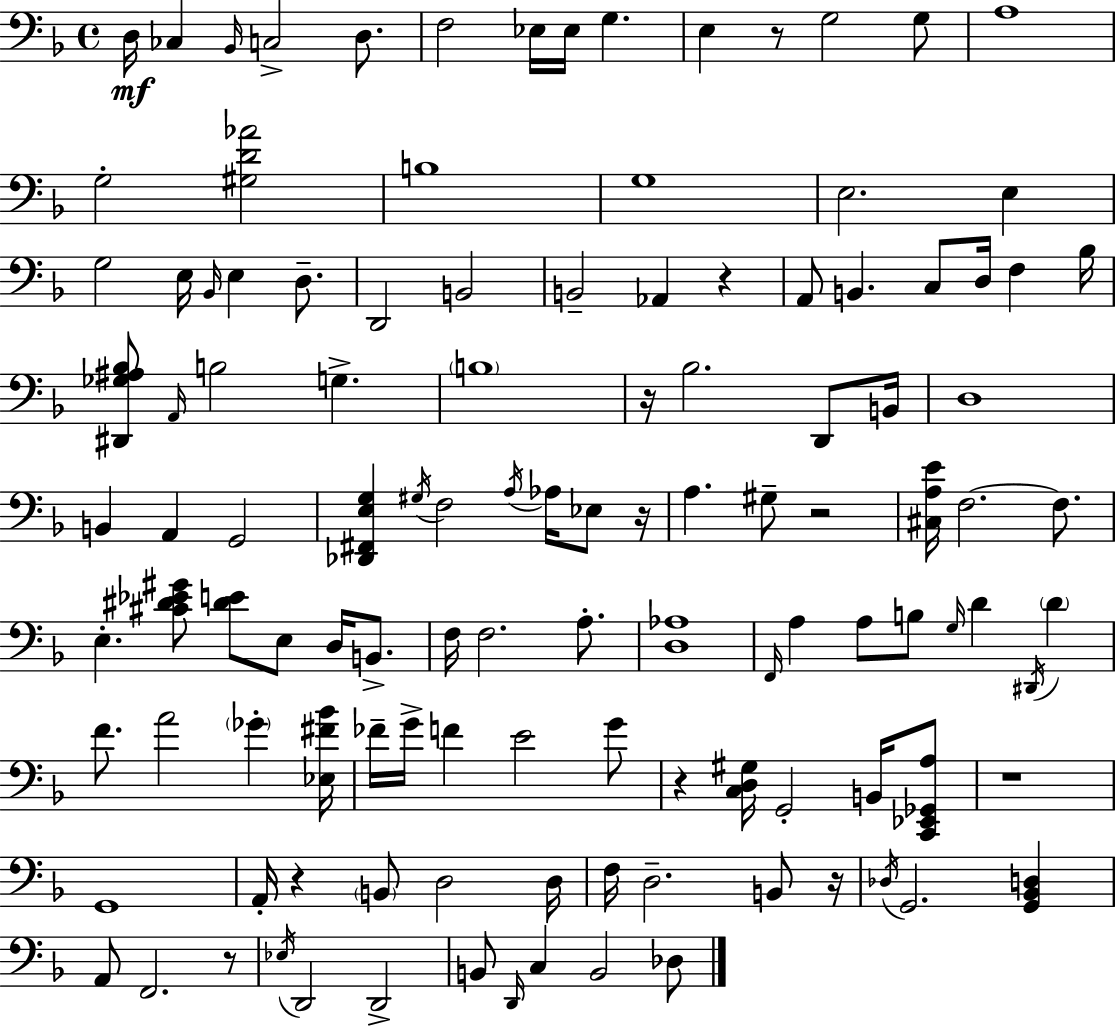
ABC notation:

X:1
T:
M:C
L:1/8
K:Dm clef=bass
!mf!D,/2 _C,2 {B,,/2} !accent!=C,4 D,3/2 | F,4 _E,/2 _E,/2 G,3 | E,2 z G,4 G, | A,8 |
.G,4 [^G,D_A]4 | =B,8 | G,8 | E,6 E,2 |
G,4 E,/2 {B,,/2} E,2 !tenuto!D,3/2 | D,,4 =B,,4 | !tenuto!=B,,4 _A,,2 z2 | A,, =B,,3 C, D,/2 F,2 _B,/2 |
[^D,,_G,^A,B,] {=A,,/2} =B,4 !accent!=G,3 | =B,8 | z/2 B,6 D,, =B,,/2 | D,8 |
=B,,2 A,,2 G,,4 | [_D,,^F,,E,G,]2 {/^G,/2} =F,4 {/A,/2} _A,/2 _E, z/2 | A,3 !tenuto!^G, z4 | [^C,A,E]/2 F,6- F,3/2 |
.E,3 [^C^D_E^G] [^D=E] =E, =D,/2 !accent!=B,,3/2 | F,/2 F,6 .A,3/2 | [D,_A,]8 | {F,,/2} A,2 A, =B, {G,/2} D2 {/^D,,/2} =D2 |
F3/2 A4 ._G2 [_E,^FB]/2 | !tenuto!_F/2 !accent!G/2 =F2 E4 G | z2 [C,D,^G,]/2 .=G,,4 =B,,/2 [C,,_E,,_G,,A,] | z8 |
G,,8 | .A,,/2 z2 =B,, D,4 D,/2 | F,/2 !tenuto!D,6 =B,, z/2 | {/_D,/2} G,,6 [G,,B,,=D,]2 |
A,, F,,6 z | {/_E,/2} D,,4 !accent!D,,4 | =B,, {D,,/2} C,2 =B,,4 _D, |]